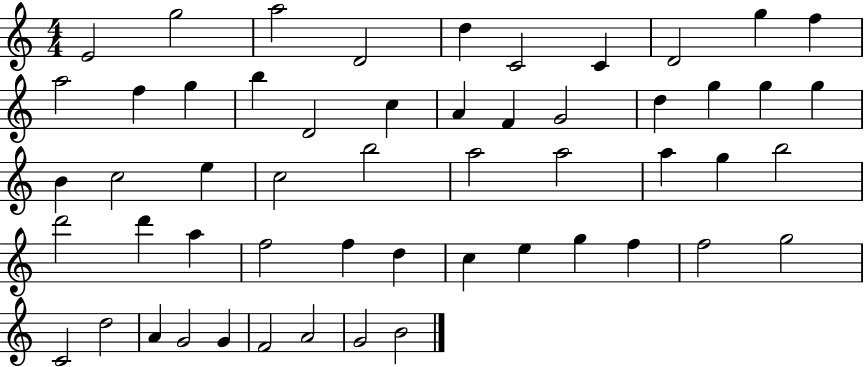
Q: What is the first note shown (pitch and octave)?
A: E4